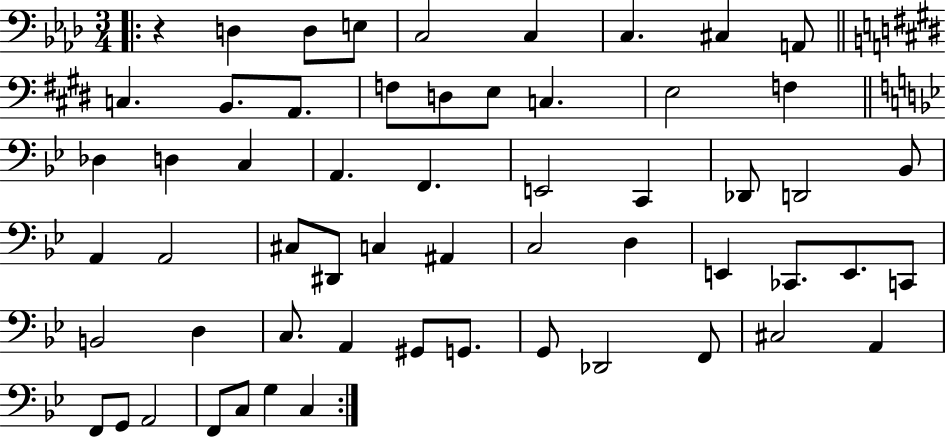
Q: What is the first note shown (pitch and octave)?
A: D3